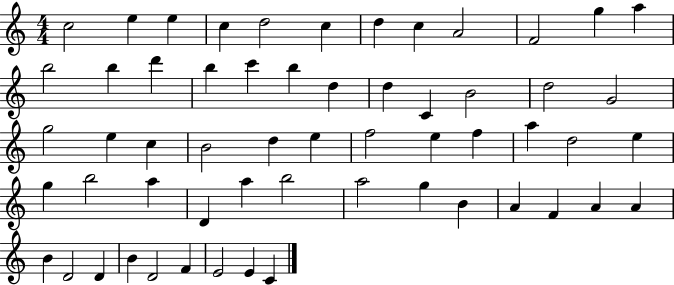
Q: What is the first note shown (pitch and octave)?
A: C5